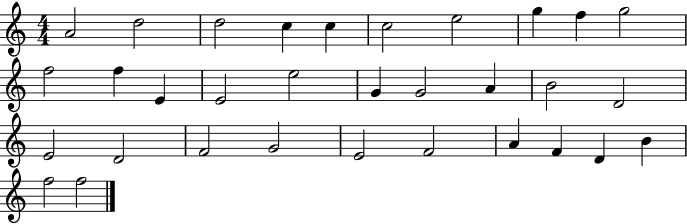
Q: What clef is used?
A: treble